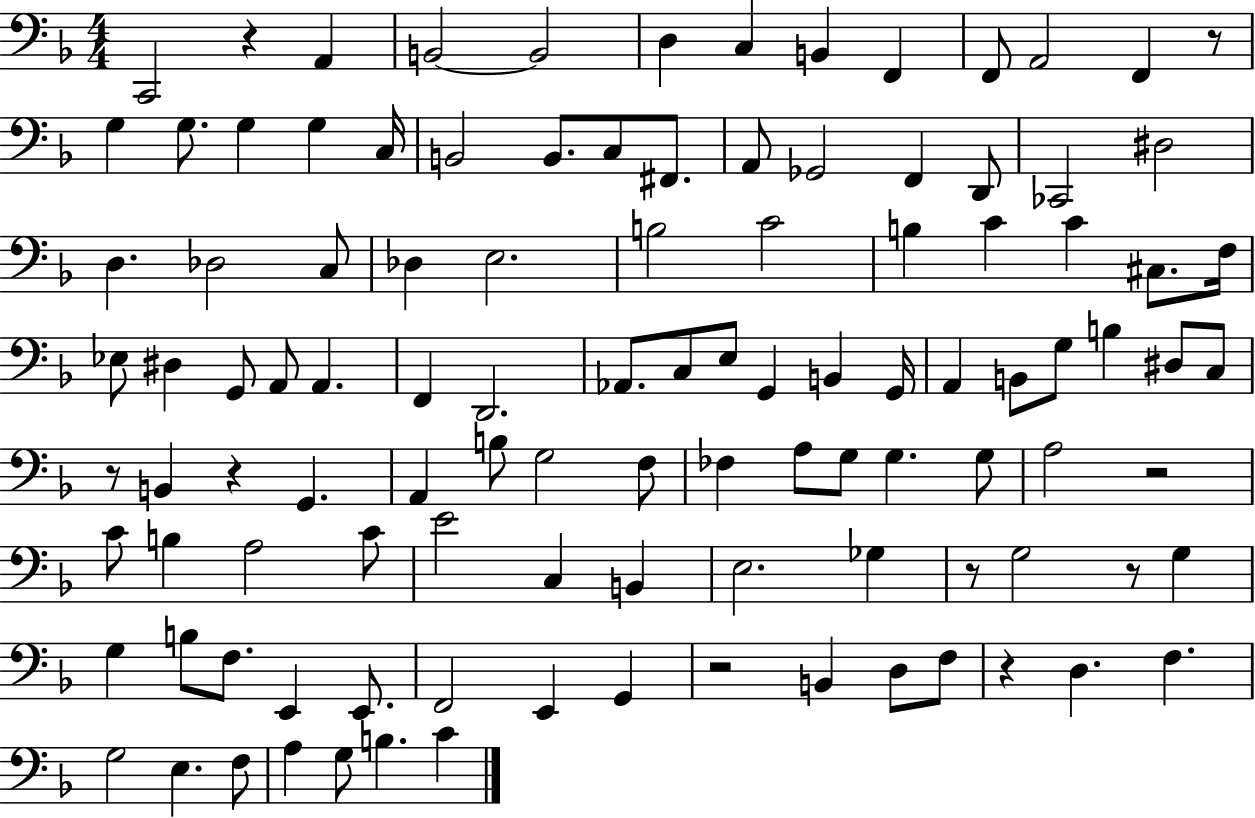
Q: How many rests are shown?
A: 9